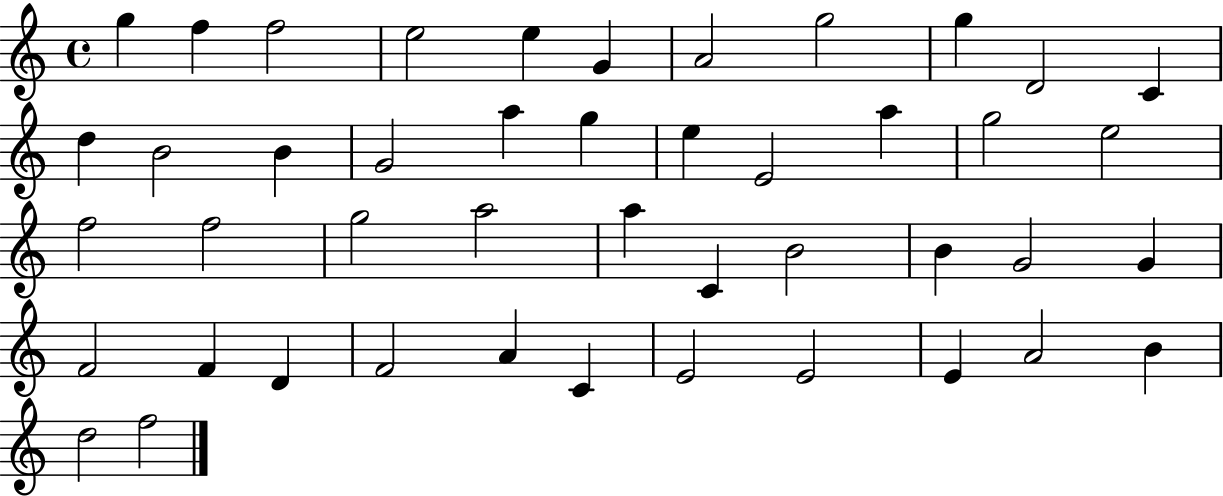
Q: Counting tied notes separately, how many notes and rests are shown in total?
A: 45